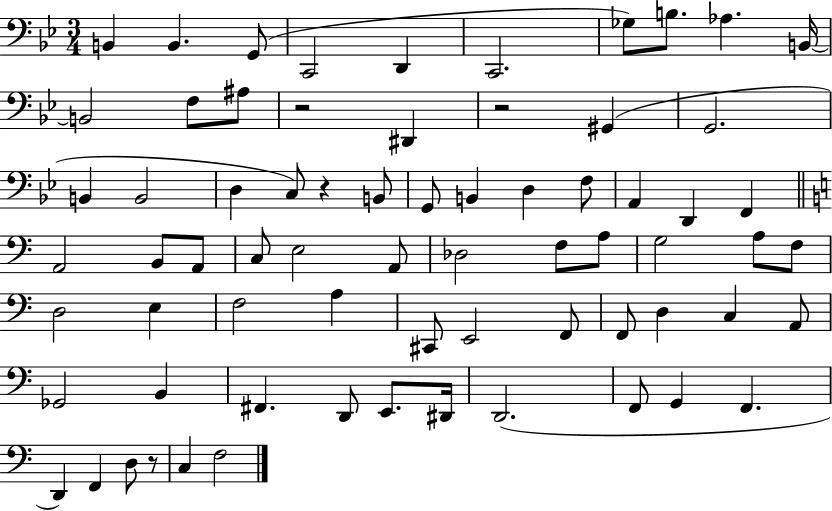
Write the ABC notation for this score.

X:1
T:
M:3/4
L:1/8
K:Bb clef=bass
=B,,2 =B,,3 (G,, | C,,4 D,,2 | C,,6 | _G,) =B,3/2 _A,3 =B,,/2- |
=B,,4 F, ^A, | z4 ^D,,2 | z4 (^G,,2 | G,,6 |
=B,,2 =B,,4 | D,2 C,) z2 =B,, | G,, =B,,2 D,2 F, | A,,2 D,,2 F,,2 ||
K:C clef=bass
A,,4 B,, A,, | C, E,4 A,, | _D,4 F, A, | G,4 A, F, |
D,4 E,2 | F,4 A,2 | ^C,, E,,4 F,, | F,, D,2 C,2 A,, |
_G,,4 B,,2 | ^F,,3 D,, E,,3/2 ^D,,/2 | (D,,6 | F,, G,,2 F,,3 |
D,,2) F,,2 D, z | C,2 F,4 |]